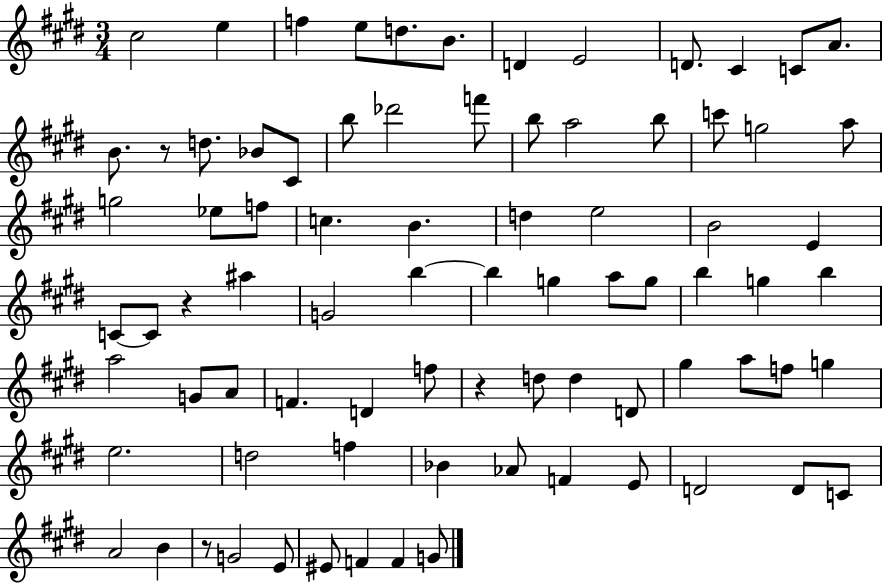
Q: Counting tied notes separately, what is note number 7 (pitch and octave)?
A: D4